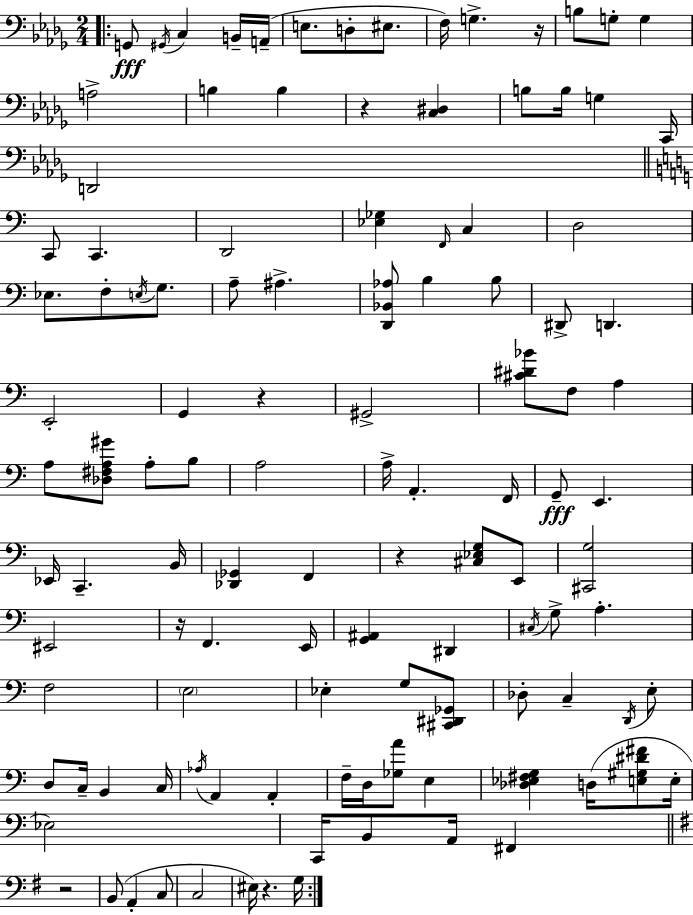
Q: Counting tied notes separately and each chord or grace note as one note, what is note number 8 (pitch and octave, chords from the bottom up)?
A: E#3